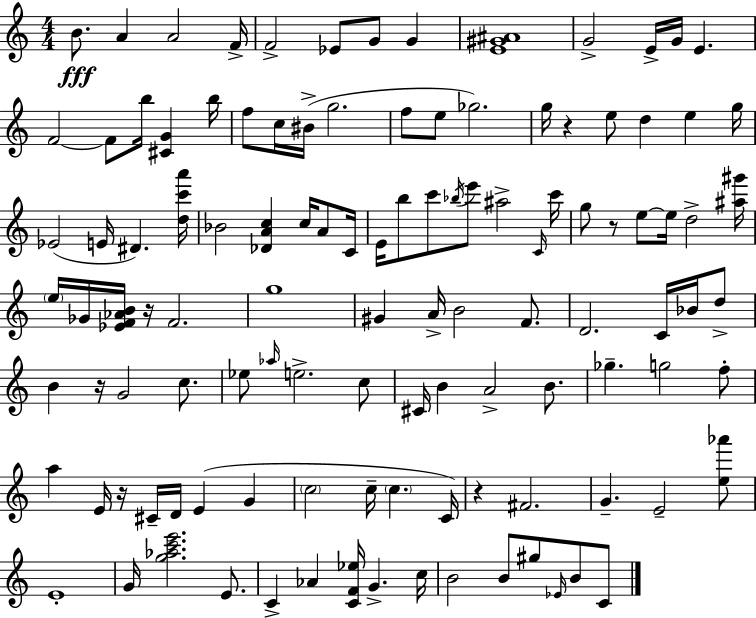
{
  \clef treble
  \numericTimeSignature
  \time 4/4
  \key c \major
  b'8.\fff a'4 a'2 f'16-> | f'2-> ees'8 g'8 g'4 | <e' gis' ais'>1 | g'2-> e'16-> g'16 e'4. | \break f'2~ f'8 b''16 <cis' g'>4 b''16 | f''8 c''16 bis'16->( g''2. | f''8 e''8 ges''2.) | g''16 r4 e''8 d''4 e''4 g''16 | \break ees'2( e'16 dis'4.) <d'' c''' a'''>16 | bes'2 <des' a' c''>4 c''16 a'8 c'16 | e'16 b''8 c'''8 \acciaccatura { bes''16 } e'''8 ais''2-> \grace { c'16 } c'''16 | g''8 r8 e''8~ e''16 d''2-> <ais'' gis'''>16 | \break \parenthesize e''16 ges'16 <ees' f' aes' b'>16 r16 f'2. | g''1 | gis'4 a'16-> b'2 f'8. | d'2. c'16 bes'16 d''8-> | \break b'4 r16 g'2 c''8. | ees''8 \grace { aes''16 } e''2.-> c''8 | cis'16 b'4 a'2-> b'8. | ges''4.-- g''2 f''8-. | \break a''4 e'16 r16 cis'16-- d'16 e'4( g'4 | \parenthesize c''2 c''16-- \parenthesize c''4. c'16) | r4 fis'2. | g'4.-- e'2-- <e'' aes'''>8 | \break e'1-. | g'16 <g'' aes'' c''' e'''>2. e'8. | c'4-> aes'4 <c' f' ees''>16 g'4.-> c''16 | b'2 b'8 gis''8 \grace { ees'16 } b'8 c'8 | \break \bar "|."
}